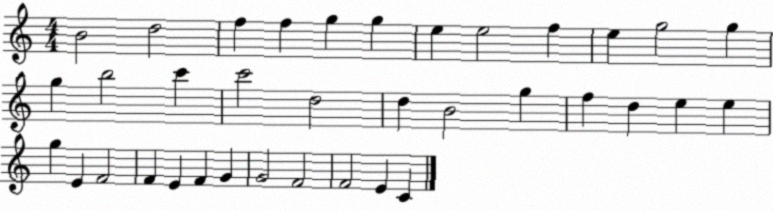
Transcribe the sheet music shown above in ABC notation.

X:1
T:
M:4/4
L:1/8
K:C
B4 d4 | f2 f2 g2 g2 | e2 e4 f2 | e2 g4 g2 |
g2 b4 c'2 | c'4 d4 | d2 B4 g2 | f2 d2 e2 e2 |
g2 E2 F4 | F2 E2 F2 G2 | G4 F4 | F4 E2 C2 |]